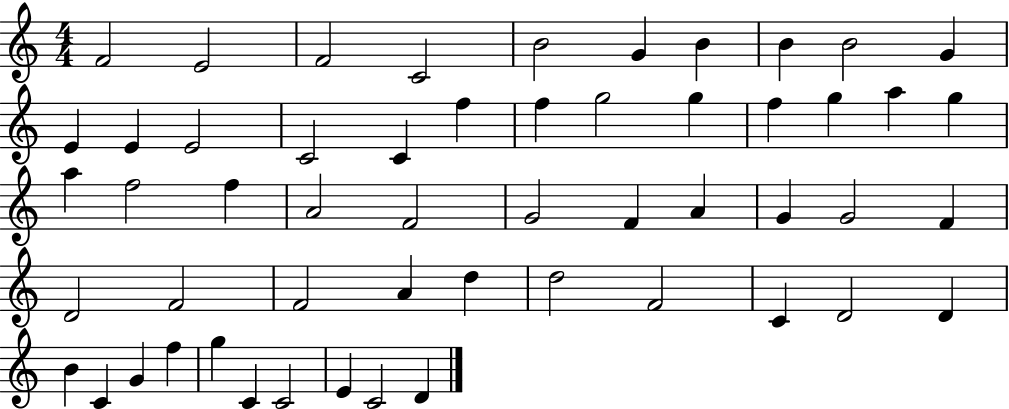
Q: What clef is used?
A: treble